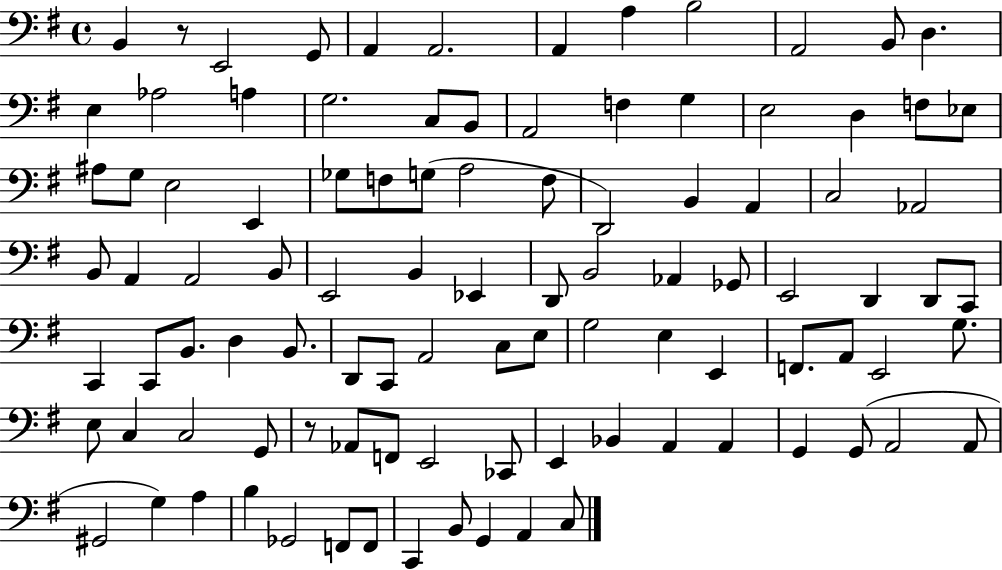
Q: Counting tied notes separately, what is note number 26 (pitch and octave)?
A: G3